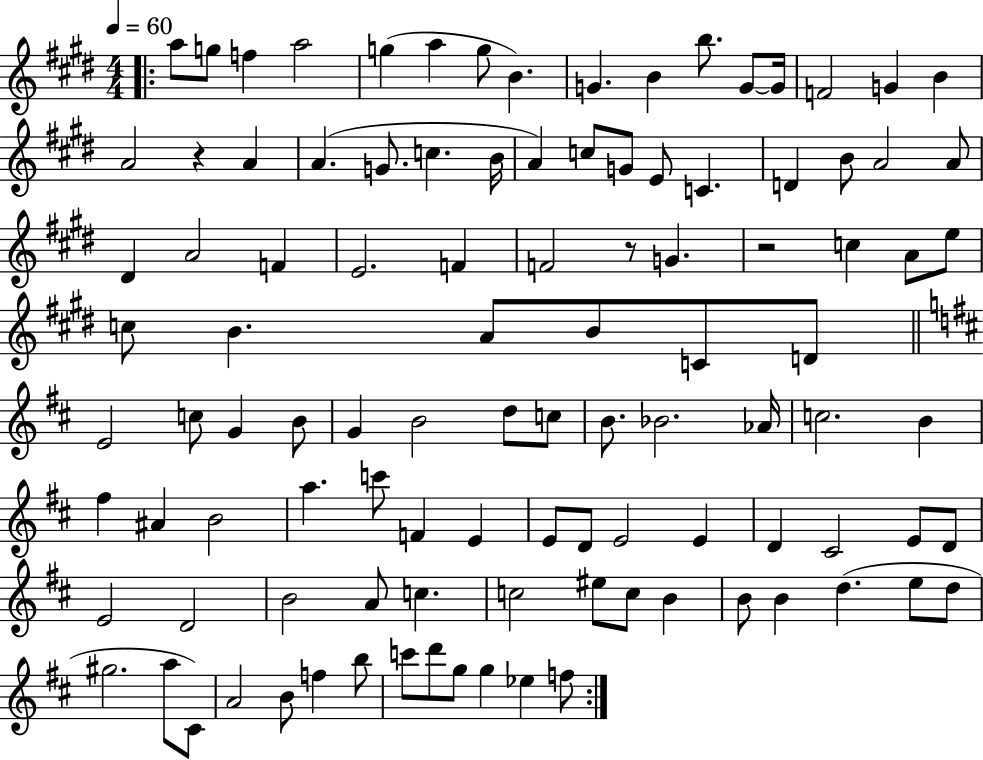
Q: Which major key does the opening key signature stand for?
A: E major